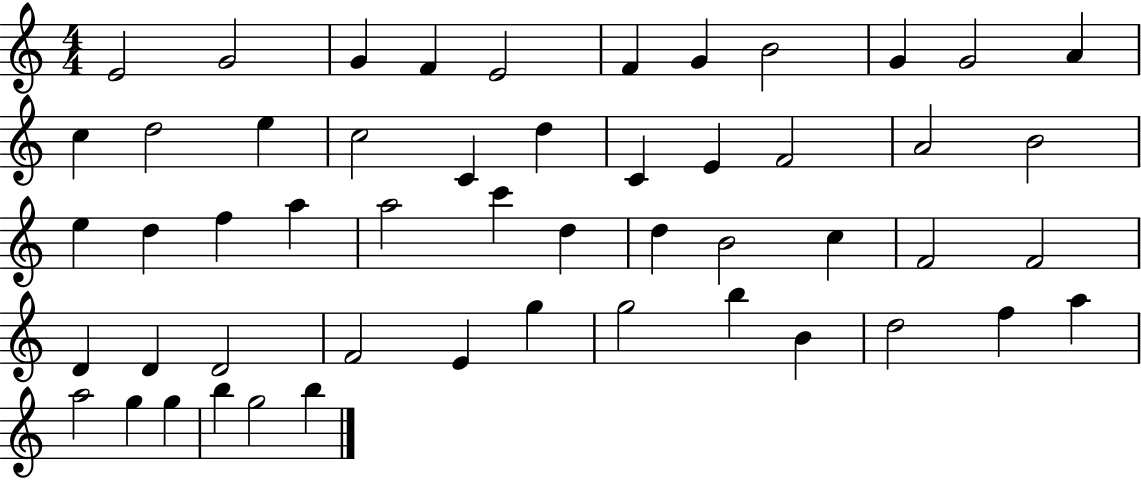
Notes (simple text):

E4/h G4/h G4/q F4/q E4/h F4/q G4/q B4/h G4/q G4/h A4/q C5/q D5/h E5/q C5/h C4/q D5/q C4/q E4/q F4/h A4/h B4/h E5/q D5/q F5/q A5/q A5/h C6/q D5/q D5/q B4/h C5/q F4/h F4/h D4/q D4/q D4/h F4/h E4/q G5/q G5/h B5/q B4/q D5/h F5/q A5/q A5/h G5/q G5/q B5/q G5/h B5/q